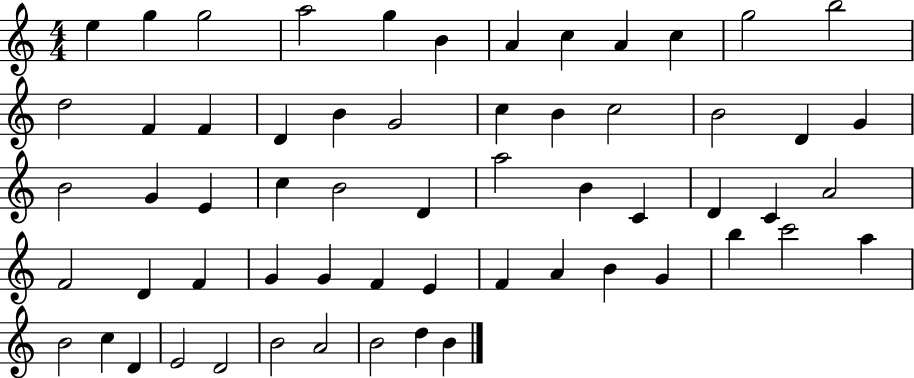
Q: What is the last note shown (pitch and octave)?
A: B4